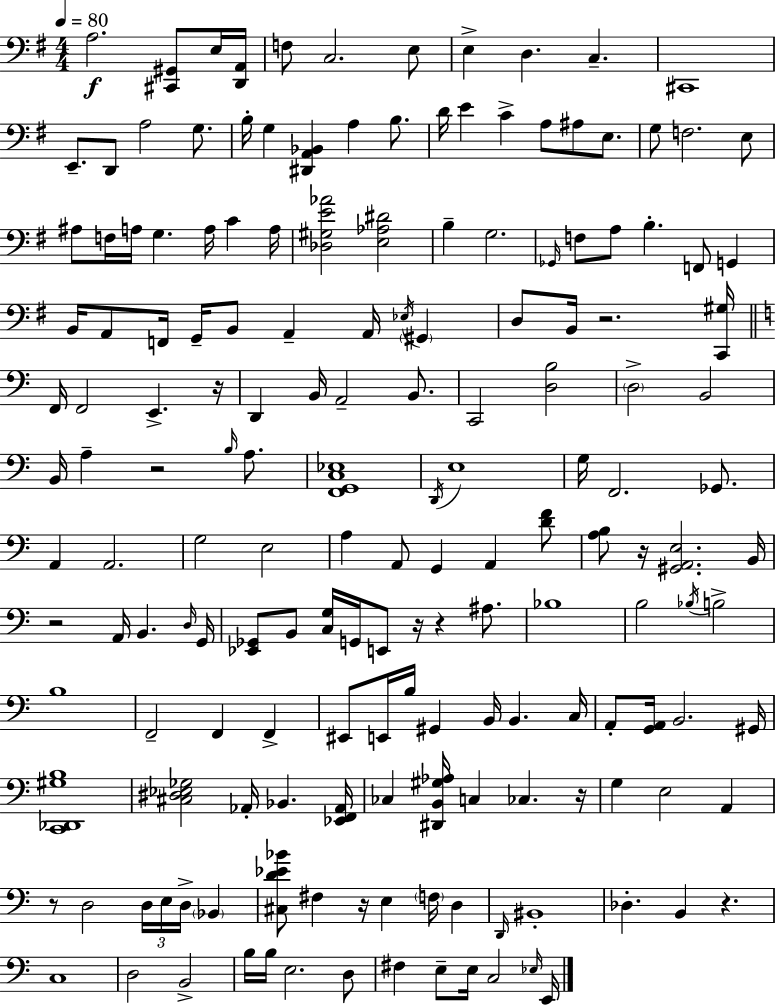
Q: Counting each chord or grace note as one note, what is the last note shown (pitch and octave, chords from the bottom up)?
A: E2